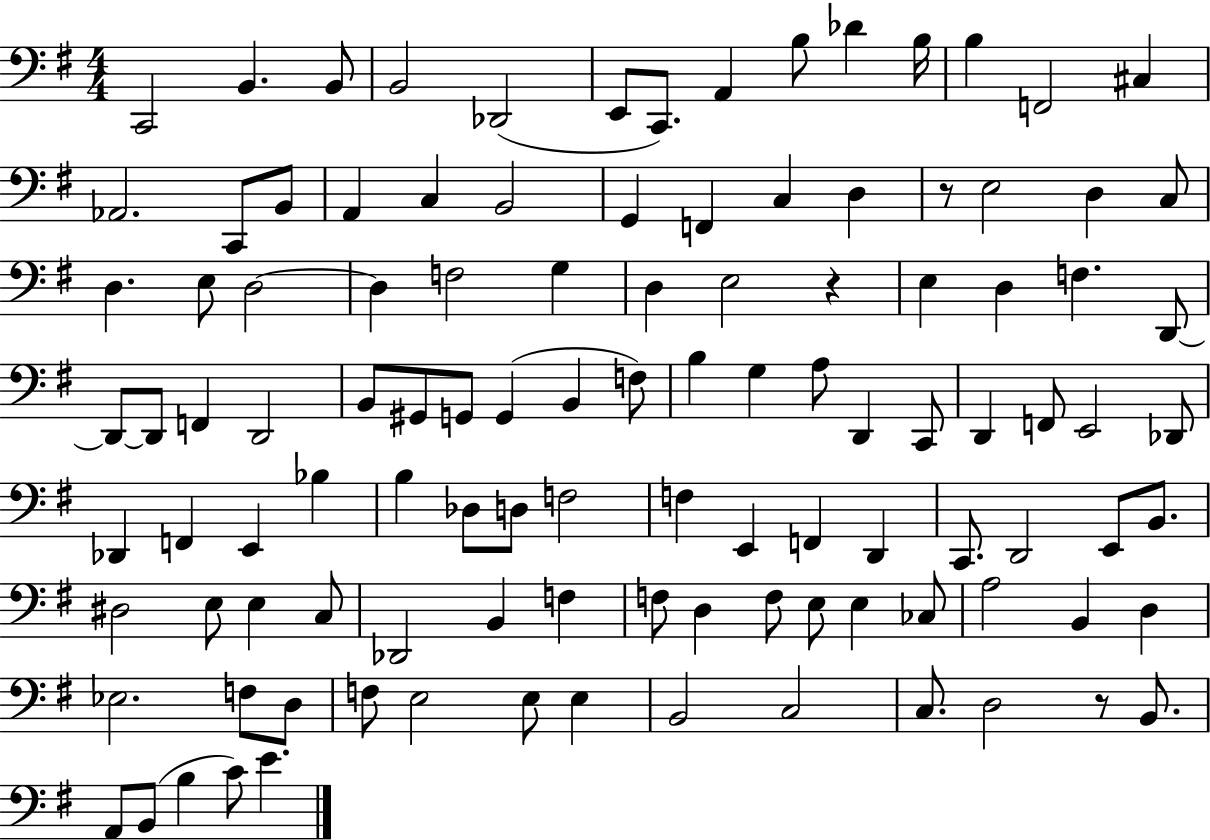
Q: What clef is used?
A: bass